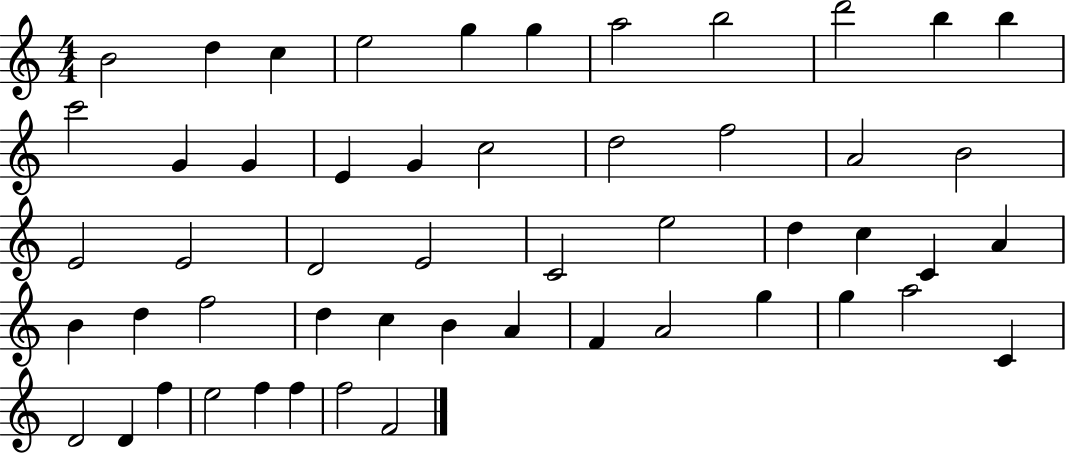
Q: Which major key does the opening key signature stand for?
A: C major